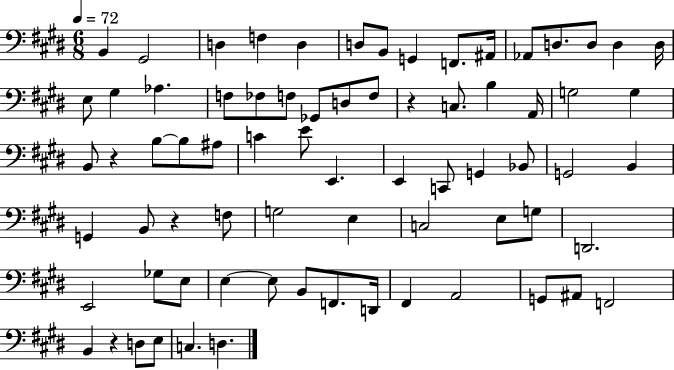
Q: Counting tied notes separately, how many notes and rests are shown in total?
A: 73